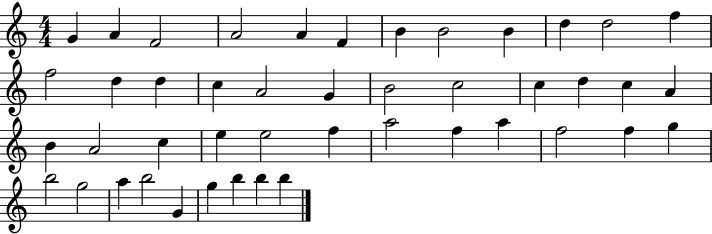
X:1
T:
M:4/4
L:1/8
K:C
G2 A2 F4 | A4 A2 F2 | B2 B4 B2 | d2 d4 f2 |
f4 d2 d2 | c2 A4 G2 | B4 c4 | c2 d2 c2 A2 |
B2 A4 c2 | e2 e4 f2 | a4 f2 a2 | f4 f2 g2 |
b4 g4 | a2 b4 G2 | g2 b2 b2 b2 |]